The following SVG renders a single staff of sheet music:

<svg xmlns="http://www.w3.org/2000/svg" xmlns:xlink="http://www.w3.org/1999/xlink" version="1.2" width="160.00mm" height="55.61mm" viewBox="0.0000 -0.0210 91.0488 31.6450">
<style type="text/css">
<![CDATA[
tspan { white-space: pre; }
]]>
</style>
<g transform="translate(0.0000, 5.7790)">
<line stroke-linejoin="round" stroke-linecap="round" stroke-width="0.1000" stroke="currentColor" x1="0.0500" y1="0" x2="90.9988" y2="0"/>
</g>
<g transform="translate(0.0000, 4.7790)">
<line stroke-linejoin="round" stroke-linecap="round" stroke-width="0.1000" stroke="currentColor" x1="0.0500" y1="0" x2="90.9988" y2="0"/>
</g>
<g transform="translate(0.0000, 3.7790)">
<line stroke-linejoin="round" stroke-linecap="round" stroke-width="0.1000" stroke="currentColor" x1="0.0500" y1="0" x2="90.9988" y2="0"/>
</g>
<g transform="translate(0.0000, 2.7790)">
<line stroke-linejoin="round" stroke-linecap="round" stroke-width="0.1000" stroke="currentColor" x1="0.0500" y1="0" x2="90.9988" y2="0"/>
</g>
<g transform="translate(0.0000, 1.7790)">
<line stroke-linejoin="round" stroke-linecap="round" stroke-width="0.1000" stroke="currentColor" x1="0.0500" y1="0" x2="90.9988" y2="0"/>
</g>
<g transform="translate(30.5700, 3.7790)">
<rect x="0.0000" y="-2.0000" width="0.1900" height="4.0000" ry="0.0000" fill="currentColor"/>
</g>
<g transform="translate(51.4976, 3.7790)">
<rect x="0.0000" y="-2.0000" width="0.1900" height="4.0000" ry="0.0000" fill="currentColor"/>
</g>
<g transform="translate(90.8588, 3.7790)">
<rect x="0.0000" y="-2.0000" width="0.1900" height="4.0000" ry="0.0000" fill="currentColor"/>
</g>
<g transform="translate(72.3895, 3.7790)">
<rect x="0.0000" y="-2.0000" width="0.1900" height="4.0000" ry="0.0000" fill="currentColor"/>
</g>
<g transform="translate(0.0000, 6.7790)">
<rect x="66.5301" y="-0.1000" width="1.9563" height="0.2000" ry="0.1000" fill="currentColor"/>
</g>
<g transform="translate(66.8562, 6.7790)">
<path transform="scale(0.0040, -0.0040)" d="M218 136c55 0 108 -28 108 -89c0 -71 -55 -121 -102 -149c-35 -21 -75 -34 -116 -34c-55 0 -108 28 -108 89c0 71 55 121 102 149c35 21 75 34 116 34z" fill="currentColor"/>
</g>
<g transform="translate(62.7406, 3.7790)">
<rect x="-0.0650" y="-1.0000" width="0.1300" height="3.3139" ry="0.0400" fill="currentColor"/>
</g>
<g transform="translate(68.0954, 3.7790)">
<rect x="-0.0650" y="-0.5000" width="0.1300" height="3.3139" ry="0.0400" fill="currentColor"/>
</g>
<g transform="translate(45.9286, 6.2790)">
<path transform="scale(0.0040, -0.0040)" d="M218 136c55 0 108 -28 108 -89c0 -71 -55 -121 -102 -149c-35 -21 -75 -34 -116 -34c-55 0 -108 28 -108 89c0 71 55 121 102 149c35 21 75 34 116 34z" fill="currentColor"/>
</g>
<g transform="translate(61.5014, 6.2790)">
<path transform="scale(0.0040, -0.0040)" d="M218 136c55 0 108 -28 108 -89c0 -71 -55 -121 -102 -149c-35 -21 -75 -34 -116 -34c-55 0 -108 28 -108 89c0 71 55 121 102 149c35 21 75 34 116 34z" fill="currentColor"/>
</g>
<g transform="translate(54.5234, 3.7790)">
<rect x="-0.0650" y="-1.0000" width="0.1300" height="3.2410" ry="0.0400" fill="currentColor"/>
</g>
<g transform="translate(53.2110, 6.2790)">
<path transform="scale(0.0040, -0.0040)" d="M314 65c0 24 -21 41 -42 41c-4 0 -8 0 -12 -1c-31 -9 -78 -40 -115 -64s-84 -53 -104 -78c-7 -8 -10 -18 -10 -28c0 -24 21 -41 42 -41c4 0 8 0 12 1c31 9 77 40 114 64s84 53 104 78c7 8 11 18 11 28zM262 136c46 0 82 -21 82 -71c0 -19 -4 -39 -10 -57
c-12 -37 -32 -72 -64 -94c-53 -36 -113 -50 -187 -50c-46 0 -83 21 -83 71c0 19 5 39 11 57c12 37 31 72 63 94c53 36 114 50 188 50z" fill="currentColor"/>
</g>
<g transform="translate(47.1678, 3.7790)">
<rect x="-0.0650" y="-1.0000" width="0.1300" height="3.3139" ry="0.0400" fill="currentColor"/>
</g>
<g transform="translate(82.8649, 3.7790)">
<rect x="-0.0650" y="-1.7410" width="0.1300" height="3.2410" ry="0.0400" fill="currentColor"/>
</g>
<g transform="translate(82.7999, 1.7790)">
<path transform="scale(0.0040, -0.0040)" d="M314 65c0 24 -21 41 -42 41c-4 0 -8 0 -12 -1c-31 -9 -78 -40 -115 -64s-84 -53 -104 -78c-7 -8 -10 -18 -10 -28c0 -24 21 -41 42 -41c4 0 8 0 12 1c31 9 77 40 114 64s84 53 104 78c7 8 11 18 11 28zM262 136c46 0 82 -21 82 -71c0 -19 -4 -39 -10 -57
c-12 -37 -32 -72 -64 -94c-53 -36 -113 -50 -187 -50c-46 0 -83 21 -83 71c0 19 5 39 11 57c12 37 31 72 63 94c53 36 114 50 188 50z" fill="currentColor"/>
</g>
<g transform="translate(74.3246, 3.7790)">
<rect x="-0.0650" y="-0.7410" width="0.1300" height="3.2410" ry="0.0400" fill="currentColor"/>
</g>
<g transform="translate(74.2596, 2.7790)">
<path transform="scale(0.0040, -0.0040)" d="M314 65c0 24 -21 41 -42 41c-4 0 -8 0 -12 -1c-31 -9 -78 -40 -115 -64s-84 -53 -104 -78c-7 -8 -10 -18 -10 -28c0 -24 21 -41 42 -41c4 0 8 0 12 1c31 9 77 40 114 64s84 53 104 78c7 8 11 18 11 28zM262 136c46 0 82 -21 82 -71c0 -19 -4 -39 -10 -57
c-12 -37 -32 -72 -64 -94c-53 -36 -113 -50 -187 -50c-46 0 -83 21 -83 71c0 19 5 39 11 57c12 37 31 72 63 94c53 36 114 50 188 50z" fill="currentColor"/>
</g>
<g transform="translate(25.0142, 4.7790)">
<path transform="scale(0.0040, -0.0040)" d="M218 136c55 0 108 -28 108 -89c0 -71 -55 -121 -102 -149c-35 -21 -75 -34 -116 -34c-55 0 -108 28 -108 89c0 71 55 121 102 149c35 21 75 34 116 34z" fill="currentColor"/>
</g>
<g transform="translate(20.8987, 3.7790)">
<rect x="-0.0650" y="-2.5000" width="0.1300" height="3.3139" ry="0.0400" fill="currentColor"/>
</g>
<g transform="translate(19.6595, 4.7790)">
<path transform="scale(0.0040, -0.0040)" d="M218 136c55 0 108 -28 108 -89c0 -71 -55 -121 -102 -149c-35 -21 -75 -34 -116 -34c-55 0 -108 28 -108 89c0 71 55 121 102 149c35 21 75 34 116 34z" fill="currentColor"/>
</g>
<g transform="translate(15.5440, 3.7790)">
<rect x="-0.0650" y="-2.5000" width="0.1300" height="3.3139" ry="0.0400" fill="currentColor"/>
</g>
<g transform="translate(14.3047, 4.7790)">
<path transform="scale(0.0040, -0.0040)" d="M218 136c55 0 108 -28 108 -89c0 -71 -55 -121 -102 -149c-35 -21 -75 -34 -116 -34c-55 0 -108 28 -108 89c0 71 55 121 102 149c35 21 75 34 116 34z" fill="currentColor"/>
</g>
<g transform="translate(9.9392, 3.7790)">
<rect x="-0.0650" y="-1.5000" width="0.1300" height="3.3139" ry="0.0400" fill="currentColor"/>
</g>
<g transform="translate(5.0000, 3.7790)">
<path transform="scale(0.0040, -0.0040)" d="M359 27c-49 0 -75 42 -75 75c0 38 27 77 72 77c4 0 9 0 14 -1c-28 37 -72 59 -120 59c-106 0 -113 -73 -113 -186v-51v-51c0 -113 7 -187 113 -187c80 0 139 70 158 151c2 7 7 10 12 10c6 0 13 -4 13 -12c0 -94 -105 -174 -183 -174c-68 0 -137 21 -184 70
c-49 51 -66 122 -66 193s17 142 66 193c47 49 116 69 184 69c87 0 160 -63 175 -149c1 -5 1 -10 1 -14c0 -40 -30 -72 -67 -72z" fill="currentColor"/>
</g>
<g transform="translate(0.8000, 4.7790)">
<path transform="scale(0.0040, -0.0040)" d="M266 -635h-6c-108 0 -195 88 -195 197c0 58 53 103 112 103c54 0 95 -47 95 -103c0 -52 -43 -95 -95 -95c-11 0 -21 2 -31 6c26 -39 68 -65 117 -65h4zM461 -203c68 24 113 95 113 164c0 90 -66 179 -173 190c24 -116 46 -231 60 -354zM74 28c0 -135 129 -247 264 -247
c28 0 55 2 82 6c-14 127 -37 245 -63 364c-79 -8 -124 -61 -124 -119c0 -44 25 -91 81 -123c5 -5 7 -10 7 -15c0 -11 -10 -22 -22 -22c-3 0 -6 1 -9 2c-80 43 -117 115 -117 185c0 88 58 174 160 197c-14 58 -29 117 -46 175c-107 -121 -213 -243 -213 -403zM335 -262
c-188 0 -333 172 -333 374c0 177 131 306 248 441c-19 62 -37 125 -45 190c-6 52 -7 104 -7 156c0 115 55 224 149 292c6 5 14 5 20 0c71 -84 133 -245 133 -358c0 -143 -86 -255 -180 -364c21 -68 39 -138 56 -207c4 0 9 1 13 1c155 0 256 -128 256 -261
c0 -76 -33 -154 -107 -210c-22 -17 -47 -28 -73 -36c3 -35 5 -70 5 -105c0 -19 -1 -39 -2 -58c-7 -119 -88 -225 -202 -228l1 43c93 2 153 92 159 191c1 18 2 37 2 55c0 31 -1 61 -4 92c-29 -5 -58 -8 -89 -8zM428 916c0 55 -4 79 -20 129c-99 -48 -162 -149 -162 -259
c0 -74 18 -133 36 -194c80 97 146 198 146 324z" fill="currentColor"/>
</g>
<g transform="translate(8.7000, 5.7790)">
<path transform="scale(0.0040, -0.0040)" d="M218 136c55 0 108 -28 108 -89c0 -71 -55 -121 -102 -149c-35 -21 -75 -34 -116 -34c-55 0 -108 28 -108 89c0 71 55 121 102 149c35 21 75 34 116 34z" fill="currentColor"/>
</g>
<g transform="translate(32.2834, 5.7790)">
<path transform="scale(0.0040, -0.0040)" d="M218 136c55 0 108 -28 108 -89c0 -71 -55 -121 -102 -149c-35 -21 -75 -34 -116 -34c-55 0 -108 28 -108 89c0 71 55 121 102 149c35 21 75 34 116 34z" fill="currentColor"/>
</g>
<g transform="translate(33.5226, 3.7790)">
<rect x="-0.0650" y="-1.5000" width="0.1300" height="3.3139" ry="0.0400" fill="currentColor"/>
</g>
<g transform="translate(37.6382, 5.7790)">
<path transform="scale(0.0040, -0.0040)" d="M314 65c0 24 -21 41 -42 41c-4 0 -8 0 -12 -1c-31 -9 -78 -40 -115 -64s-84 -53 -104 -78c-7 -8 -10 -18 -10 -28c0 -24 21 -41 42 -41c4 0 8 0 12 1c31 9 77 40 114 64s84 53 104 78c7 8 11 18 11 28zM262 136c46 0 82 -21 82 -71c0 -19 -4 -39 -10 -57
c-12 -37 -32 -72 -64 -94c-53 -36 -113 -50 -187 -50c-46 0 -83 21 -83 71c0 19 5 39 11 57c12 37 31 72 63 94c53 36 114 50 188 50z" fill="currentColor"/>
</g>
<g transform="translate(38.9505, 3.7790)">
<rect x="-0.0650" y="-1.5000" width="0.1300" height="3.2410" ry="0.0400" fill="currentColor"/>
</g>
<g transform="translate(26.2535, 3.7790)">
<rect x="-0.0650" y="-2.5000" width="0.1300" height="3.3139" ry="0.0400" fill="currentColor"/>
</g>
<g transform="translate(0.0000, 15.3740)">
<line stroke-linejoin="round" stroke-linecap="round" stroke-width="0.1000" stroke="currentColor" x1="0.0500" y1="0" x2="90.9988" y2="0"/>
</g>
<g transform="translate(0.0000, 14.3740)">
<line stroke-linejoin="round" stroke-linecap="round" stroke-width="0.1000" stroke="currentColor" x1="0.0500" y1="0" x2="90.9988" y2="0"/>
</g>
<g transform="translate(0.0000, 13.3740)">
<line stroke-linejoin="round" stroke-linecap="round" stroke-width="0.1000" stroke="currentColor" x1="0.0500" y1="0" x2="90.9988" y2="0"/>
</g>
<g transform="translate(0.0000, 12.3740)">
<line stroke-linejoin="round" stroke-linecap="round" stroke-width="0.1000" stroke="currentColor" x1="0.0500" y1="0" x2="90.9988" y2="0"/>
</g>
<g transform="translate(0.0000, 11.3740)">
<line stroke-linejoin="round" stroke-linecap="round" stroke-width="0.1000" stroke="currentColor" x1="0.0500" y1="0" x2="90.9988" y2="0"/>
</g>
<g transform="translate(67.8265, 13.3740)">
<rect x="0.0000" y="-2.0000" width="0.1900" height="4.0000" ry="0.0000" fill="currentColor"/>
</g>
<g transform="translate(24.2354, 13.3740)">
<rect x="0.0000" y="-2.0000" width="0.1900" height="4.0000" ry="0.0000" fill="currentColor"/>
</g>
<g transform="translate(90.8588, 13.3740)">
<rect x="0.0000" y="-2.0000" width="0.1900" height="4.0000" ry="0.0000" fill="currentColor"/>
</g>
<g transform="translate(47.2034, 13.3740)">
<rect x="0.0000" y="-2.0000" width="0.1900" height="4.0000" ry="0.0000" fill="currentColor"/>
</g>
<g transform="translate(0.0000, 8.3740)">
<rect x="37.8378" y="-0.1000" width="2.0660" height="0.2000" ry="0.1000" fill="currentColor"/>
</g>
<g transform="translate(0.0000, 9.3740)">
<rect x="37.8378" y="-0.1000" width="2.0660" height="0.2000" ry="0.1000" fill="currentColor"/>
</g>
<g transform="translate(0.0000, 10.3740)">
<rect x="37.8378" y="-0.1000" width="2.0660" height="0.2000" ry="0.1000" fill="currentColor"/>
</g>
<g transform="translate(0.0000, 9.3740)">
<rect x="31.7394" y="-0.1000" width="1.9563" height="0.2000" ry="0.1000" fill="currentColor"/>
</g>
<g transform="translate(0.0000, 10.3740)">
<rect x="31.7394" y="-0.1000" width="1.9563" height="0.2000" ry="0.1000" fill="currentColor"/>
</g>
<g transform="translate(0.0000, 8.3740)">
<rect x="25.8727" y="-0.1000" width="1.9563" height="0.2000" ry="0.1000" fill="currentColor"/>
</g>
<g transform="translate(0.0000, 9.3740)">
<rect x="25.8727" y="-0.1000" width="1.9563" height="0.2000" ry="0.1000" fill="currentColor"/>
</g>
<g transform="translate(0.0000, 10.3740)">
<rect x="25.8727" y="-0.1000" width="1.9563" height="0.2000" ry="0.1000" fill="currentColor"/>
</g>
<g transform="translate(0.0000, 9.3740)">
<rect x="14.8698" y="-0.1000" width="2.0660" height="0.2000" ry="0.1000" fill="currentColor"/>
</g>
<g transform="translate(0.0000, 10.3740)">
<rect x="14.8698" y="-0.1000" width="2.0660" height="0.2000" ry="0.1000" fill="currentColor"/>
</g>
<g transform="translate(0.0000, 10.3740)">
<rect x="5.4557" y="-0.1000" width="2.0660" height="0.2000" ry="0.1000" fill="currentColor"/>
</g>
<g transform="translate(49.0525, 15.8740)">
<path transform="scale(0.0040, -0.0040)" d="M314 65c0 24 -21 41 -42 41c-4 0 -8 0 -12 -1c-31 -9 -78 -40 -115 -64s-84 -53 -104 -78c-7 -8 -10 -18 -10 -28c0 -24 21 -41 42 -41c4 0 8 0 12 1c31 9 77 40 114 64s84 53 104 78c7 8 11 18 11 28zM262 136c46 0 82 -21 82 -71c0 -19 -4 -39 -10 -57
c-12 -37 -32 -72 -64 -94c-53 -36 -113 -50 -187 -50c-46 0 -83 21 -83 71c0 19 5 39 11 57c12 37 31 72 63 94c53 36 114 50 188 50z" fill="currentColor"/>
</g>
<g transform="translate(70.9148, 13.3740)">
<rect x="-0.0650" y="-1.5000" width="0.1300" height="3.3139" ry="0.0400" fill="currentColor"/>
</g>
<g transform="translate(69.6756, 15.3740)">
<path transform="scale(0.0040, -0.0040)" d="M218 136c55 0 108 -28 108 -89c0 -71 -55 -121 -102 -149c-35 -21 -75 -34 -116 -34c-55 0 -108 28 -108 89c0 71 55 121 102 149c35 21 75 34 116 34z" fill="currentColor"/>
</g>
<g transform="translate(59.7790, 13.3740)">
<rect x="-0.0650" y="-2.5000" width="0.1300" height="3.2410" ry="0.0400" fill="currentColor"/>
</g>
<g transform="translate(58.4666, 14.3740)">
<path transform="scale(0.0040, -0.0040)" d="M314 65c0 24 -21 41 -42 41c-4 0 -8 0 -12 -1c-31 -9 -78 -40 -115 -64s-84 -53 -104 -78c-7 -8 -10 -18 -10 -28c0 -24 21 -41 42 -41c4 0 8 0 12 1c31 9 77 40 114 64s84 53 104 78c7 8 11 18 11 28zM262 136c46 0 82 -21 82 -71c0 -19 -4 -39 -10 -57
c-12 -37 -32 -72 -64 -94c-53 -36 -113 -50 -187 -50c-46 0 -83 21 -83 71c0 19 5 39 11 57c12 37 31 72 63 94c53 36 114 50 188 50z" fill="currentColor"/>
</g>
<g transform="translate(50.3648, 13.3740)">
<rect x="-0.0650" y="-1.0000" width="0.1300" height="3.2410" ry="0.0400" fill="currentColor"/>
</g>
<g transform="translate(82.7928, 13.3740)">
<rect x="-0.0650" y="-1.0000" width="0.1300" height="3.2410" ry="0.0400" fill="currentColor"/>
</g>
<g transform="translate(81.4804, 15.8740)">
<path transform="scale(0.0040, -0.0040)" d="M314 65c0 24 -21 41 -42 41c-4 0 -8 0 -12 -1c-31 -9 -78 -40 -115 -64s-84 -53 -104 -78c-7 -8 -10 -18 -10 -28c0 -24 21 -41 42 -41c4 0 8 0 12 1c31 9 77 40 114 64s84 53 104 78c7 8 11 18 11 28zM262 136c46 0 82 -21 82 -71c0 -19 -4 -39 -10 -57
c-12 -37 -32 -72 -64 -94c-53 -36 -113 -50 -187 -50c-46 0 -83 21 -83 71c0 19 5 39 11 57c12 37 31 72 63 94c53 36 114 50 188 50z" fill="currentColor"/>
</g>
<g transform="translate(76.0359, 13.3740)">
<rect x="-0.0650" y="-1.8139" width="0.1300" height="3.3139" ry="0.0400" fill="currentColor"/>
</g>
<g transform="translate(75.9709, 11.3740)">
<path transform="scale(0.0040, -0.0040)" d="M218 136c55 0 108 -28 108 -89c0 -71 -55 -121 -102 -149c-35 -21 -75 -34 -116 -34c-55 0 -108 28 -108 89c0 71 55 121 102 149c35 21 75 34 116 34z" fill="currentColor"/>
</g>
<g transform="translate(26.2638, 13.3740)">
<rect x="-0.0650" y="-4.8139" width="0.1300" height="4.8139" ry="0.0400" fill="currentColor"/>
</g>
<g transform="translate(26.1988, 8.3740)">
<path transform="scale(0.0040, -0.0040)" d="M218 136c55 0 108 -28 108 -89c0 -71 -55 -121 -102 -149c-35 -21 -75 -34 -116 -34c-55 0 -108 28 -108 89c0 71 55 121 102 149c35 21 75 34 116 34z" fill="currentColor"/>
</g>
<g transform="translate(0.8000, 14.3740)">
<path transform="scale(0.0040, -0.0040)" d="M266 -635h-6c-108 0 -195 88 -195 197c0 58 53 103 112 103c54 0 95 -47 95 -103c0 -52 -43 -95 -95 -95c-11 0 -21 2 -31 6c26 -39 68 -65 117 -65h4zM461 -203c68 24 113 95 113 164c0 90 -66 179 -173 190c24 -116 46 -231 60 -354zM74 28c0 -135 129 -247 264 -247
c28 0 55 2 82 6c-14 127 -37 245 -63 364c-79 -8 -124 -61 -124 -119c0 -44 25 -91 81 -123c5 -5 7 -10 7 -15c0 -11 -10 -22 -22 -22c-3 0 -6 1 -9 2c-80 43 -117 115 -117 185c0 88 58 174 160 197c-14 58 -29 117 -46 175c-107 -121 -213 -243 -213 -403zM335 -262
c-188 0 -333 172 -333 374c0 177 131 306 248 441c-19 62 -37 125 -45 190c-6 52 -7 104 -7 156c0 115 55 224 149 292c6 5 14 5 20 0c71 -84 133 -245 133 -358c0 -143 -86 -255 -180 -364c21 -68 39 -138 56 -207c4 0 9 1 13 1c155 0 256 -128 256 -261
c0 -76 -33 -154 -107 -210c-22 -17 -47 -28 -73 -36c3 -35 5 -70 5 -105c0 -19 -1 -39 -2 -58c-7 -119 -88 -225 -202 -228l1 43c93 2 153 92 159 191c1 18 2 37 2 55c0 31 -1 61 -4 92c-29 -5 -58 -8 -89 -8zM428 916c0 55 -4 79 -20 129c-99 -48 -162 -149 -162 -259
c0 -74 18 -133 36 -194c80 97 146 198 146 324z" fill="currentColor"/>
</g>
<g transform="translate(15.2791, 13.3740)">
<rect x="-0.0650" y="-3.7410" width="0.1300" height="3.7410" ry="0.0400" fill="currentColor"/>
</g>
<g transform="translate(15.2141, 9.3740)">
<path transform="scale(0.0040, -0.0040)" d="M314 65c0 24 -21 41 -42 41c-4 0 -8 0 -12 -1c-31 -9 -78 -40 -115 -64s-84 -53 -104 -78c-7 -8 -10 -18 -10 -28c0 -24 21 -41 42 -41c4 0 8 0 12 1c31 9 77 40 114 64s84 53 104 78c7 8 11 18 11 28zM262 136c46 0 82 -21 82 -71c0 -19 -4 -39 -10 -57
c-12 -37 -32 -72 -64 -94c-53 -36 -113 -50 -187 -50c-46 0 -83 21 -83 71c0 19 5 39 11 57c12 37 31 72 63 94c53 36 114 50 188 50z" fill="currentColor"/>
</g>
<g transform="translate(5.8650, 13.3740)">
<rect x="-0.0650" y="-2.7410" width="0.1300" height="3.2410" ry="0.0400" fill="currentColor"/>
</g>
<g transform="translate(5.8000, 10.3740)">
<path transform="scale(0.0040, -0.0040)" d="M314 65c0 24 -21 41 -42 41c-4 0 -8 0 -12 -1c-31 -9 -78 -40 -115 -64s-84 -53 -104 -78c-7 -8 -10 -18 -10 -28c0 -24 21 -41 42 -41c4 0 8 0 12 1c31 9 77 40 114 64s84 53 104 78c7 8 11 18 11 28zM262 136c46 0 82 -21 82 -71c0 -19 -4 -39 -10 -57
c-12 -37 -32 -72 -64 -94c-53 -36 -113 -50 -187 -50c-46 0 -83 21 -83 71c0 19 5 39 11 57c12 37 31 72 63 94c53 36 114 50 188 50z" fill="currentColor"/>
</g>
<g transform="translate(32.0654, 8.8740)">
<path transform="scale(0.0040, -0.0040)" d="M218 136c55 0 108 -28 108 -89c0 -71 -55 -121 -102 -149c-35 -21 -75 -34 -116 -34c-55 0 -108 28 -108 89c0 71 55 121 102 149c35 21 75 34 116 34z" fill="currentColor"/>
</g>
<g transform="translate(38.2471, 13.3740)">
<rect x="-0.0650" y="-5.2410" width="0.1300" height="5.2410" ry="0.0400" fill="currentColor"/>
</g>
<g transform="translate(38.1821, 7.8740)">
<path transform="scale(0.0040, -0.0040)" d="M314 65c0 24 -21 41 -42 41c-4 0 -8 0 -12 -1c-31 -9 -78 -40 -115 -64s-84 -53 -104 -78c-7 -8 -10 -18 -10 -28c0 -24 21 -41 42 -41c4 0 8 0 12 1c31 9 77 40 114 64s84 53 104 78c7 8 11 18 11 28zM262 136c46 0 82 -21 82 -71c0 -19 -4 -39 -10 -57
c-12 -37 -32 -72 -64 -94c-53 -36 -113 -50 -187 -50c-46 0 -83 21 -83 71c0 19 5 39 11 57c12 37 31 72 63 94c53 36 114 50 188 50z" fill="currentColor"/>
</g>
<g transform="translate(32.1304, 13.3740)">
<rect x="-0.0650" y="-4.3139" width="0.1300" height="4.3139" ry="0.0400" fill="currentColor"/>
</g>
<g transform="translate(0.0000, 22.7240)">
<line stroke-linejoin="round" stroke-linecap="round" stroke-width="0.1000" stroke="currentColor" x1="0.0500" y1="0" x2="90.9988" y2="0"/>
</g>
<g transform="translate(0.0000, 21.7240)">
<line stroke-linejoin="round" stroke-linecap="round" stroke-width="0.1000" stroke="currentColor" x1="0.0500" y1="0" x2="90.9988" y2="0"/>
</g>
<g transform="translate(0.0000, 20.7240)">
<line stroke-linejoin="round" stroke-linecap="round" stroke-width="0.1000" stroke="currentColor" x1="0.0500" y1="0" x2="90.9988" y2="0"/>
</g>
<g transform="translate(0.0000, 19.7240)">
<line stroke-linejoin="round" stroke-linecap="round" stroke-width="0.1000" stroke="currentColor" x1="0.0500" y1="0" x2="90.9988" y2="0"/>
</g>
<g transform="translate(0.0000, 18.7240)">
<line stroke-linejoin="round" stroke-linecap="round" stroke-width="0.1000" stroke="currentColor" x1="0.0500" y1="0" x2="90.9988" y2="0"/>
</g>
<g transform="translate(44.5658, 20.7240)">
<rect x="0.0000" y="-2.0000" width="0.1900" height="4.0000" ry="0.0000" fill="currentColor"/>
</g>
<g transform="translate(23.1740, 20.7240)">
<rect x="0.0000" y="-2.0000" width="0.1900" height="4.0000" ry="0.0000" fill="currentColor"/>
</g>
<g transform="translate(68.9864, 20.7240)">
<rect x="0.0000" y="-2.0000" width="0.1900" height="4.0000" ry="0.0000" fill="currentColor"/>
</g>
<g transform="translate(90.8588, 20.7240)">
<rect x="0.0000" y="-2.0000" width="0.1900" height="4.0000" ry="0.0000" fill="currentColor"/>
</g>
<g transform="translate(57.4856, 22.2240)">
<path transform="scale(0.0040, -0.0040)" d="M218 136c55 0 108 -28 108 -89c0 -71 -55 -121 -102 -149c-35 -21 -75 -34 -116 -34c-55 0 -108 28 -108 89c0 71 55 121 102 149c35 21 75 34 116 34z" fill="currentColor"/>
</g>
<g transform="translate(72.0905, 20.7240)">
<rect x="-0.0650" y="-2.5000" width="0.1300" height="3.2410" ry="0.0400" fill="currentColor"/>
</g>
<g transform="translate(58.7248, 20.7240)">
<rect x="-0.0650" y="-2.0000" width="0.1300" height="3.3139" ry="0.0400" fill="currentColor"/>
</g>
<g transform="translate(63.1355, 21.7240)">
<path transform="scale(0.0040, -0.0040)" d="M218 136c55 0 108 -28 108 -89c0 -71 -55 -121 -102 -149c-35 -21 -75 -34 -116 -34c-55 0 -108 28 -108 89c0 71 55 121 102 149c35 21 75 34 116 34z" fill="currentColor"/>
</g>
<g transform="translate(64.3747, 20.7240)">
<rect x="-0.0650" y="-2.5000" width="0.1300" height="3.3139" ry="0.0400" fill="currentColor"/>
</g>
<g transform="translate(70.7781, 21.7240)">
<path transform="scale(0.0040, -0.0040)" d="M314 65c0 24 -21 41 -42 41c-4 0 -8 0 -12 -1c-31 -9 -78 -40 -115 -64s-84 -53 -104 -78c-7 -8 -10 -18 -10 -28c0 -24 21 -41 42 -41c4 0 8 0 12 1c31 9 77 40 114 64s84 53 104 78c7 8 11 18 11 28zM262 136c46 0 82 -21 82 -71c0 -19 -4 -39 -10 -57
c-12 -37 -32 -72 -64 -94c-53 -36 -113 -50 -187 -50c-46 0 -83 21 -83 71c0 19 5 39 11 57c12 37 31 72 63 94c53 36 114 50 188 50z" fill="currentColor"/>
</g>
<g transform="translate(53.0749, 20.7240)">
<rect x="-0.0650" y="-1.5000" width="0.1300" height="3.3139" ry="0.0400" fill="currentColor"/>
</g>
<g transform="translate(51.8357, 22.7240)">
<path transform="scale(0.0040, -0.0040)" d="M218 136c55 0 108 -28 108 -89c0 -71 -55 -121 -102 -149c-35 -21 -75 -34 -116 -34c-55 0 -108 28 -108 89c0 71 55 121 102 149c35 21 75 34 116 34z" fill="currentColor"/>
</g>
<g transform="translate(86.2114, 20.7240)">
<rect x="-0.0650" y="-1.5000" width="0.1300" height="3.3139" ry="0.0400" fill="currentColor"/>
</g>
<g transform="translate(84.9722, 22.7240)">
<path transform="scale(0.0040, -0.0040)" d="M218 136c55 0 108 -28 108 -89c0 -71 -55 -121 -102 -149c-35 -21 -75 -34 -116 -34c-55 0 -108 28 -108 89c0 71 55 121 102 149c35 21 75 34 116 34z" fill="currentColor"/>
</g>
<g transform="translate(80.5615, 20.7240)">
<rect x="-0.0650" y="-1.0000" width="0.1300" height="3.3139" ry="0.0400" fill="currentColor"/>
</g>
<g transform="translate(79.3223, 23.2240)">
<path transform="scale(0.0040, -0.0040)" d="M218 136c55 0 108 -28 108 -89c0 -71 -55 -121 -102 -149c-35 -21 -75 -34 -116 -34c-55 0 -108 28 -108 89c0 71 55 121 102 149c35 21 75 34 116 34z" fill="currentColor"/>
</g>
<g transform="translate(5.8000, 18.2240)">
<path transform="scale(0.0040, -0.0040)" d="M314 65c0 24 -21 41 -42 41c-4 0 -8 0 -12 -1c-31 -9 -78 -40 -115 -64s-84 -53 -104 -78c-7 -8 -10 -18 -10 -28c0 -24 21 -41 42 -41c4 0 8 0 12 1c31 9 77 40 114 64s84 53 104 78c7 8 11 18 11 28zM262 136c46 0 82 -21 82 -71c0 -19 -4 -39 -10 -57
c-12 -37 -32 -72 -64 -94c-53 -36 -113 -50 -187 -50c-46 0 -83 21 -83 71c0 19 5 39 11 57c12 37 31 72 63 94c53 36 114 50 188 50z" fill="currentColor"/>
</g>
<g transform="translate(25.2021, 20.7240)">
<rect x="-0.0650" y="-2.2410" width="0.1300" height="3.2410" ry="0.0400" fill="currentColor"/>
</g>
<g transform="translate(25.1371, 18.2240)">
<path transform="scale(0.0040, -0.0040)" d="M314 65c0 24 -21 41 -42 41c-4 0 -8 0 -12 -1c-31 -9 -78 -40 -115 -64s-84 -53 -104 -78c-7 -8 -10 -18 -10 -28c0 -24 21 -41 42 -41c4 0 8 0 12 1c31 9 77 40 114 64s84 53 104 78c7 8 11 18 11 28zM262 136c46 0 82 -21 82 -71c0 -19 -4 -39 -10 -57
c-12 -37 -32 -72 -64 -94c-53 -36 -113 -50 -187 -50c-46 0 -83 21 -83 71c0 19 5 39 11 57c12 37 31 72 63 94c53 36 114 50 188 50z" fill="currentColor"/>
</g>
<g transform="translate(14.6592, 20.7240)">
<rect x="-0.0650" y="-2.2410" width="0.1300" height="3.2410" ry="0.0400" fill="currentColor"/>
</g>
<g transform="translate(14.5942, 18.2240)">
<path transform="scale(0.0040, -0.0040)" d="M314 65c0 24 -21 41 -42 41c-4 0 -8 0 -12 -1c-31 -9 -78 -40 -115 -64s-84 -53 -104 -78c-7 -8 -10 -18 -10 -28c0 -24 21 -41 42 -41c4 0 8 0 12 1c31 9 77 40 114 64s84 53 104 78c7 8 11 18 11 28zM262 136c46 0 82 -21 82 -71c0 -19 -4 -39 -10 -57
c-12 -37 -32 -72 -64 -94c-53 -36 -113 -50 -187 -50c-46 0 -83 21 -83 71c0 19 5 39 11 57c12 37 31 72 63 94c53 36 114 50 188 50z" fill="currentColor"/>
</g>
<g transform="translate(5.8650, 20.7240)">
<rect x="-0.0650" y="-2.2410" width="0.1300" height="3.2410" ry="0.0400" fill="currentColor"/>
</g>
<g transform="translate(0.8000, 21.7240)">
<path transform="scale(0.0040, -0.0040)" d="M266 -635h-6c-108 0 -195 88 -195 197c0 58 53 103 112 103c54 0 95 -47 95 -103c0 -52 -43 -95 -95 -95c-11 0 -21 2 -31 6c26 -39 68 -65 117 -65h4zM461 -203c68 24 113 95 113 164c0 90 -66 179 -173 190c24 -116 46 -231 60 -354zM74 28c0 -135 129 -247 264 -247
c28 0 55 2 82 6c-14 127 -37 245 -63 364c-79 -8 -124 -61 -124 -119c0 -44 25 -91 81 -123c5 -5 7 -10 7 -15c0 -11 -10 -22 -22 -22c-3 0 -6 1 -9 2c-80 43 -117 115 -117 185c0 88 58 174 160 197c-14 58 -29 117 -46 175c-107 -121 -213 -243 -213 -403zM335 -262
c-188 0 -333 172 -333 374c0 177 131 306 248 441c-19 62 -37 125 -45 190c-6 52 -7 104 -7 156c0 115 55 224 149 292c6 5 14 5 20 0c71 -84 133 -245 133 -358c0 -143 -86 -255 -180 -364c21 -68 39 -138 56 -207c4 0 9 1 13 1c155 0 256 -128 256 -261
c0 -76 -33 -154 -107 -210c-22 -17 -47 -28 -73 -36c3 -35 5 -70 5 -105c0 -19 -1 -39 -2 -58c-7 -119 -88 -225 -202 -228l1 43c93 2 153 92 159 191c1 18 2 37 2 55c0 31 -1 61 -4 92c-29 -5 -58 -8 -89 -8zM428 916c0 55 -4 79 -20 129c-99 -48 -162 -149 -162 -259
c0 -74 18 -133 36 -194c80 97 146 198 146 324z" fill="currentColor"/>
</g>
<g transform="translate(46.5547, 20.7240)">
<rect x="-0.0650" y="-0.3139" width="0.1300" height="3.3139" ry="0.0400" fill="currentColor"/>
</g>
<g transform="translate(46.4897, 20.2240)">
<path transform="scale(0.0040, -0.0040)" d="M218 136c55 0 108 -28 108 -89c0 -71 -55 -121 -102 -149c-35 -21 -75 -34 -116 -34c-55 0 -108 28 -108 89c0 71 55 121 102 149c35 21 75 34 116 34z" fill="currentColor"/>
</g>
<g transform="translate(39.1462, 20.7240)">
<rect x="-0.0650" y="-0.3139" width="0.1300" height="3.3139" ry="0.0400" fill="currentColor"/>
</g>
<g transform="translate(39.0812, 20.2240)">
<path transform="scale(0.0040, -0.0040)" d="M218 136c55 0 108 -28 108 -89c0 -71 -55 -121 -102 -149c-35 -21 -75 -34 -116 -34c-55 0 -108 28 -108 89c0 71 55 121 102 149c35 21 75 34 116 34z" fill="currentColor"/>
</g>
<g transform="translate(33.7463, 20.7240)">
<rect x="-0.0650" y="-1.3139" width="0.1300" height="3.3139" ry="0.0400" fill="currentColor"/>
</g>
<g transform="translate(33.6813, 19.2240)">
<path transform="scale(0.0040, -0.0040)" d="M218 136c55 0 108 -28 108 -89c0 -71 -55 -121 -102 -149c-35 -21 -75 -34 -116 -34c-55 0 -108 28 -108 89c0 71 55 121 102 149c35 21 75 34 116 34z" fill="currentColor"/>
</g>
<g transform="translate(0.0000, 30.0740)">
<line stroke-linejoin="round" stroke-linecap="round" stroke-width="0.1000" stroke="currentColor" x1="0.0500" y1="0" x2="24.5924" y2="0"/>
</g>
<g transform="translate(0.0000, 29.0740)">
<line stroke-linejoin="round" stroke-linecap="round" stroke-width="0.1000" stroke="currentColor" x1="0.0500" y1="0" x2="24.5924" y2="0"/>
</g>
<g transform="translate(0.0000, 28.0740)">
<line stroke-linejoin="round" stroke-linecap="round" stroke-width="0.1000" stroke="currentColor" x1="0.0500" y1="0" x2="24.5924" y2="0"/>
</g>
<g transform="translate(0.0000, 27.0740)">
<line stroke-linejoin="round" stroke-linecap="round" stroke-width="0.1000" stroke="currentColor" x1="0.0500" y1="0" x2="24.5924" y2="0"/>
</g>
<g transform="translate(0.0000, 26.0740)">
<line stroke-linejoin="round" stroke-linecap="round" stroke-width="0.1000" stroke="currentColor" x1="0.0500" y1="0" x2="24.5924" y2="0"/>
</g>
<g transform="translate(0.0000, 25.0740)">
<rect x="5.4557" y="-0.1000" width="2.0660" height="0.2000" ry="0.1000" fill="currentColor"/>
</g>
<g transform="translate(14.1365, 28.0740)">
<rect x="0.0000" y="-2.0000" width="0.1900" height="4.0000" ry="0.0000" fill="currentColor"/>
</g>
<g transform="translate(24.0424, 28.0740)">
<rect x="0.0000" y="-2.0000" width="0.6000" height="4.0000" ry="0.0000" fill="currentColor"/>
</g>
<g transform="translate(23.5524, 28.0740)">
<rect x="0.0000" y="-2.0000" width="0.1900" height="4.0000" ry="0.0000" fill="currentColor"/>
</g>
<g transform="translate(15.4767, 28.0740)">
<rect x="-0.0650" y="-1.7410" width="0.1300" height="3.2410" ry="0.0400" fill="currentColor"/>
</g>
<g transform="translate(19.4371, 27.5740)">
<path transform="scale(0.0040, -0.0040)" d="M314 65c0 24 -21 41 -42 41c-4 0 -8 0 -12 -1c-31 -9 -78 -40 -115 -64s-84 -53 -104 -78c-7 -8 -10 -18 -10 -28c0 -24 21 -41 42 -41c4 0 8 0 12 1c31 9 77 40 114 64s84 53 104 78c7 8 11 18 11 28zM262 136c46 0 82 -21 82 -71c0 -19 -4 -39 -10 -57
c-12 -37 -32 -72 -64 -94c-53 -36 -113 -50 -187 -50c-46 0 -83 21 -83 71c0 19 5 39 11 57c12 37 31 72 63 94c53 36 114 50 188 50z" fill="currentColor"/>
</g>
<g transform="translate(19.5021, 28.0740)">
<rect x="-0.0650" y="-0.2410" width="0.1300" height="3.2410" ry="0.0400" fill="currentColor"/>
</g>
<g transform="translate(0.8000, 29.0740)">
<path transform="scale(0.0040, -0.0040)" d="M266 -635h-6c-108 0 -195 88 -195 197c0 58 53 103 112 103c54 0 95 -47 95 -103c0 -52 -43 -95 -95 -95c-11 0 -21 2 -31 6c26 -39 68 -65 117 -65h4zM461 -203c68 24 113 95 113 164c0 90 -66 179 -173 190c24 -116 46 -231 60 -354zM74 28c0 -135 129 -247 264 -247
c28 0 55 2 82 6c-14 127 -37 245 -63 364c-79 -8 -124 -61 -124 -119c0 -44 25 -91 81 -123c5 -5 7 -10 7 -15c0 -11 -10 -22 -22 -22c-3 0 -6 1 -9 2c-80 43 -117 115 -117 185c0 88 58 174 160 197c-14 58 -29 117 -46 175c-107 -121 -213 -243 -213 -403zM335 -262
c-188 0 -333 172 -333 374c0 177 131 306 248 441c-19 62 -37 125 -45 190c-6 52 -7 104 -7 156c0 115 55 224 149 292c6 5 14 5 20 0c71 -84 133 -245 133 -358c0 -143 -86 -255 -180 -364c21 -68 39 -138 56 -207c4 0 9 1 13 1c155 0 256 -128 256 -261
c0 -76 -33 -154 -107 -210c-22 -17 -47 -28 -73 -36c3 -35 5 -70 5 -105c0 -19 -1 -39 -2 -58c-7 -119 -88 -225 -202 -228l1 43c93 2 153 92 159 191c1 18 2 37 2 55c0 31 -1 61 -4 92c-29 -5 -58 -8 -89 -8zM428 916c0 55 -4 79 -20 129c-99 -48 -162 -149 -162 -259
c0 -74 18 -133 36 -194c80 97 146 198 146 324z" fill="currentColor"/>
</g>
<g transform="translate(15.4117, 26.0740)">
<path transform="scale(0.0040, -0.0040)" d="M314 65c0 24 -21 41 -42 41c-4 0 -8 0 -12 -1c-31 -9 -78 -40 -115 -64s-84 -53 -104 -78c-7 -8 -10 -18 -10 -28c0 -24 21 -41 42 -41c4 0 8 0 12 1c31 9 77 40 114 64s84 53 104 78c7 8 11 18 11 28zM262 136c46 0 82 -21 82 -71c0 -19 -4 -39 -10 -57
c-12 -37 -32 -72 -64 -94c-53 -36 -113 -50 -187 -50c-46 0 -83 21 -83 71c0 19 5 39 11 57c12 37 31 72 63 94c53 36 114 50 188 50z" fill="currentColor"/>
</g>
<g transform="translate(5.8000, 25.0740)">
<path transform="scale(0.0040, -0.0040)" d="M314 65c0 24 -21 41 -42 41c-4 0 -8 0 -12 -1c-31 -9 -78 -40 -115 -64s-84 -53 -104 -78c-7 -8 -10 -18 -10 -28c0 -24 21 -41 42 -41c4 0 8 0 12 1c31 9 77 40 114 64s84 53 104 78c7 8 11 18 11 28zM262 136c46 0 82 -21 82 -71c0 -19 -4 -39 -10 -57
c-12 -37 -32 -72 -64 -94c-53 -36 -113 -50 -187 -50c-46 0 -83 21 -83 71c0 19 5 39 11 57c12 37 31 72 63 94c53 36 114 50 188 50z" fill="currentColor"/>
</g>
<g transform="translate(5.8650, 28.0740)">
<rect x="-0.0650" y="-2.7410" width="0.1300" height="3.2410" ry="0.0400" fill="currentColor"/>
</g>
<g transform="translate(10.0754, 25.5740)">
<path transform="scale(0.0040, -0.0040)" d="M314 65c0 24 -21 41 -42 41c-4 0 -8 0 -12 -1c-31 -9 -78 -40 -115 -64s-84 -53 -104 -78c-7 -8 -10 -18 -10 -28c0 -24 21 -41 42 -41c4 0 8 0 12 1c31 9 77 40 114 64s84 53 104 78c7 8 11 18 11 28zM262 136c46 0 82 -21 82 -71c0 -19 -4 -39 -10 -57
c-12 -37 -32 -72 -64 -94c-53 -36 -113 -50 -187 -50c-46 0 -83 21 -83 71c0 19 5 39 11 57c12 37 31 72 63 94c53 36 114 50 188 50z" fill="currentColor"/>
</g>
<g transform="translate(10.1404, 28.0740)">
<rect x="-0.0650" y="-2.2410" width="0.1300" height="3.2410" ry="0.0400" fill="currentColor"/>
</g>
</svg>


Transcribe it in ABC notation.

X:1
T:
M:C
L:1/8
K:C
E2 G2 G2 G2 | E2 E4 D2 | D4 D2 C2 | d4 f4 |
a4 c'4 | e'2 d'2 f'4 | D4 G4 | E2 f2 D4 |
g4 g4 | g4 e2 c2 | c2 E2 F2 G2 | G4 D2 E2 |
a4 g4 | f4 c4 |]